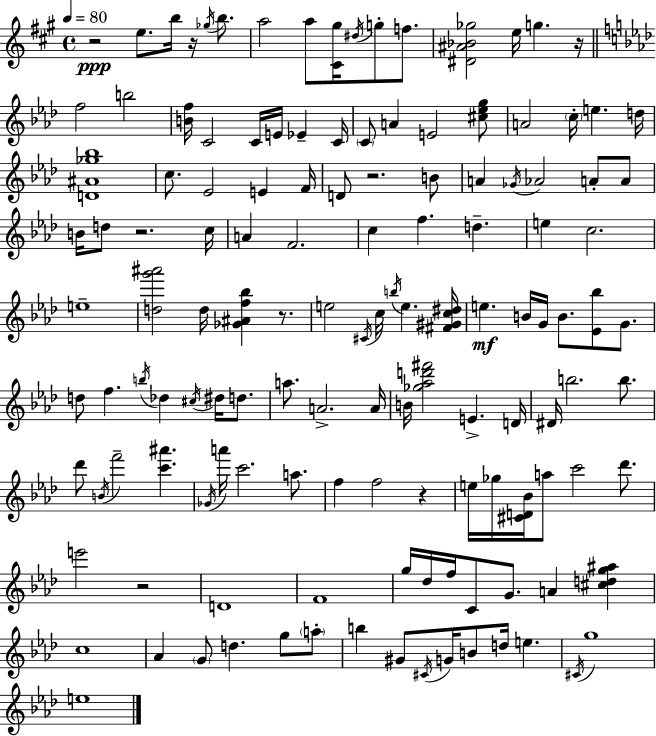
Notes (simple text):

R/h E5/e. B5/s R/s {Gb5/s} B5/e. A5/h A5/e [C#4,G#5]/s {D#5/s} G5/e F5/e. [D#4,A#4,Bb4,Gb5]/h E5/s G5/q. R/s F5/h B5/h [B4,F5]/s C4/h C4/s E4/s Eb4/q C4/s C4/e A4/q E4/h [C#5,Eb5,G5]/e A4/h C5/s E5/q. D5/s [D4,A#4,Gb5,Bb5]/w C5/e. Eb4/h E4/q F4/s D4/e R/h. B4/e A4/q {Gb4/s} Ab4/h A4/e A4/e B4/s D5/e R/h. C5/s A4/q F4/h. C5/q F5/q. D5/q. E5/q C5/h. E5/w [D5,G6,A#6]/h D5/s [Gb4,A#4,F5,Bb5]/q R/e. E5/h {C#4/s} C5/s {B5/s} E5/q. [F#4,G#4,C5,D#5]/s E5/q. B4/s G4/s B4/e. [Eb4,Bb5]/e G4/e. D5/e F5/q. {B5/s} Db5/q {C#5/s} D#5/s D5/e. A5/e. A4/h. A4/s B4/s [Gb5,Ab5,D6,F#6]/h E4/q. D4/s D#4/s B5/h. B5/e. Db6/e {B4/s} F6/h [C6,A#6]/q. {Gb4/s} A6/s C6/h. A5/e. F5/q F5/h R/q E5/s Gb5/s [C#4,D4,Bb4]/s A5/e C6/h Db6/e. E6/h R/h D4/w F4/w G5/s Db5/s F5/s C4/e G4/e. A4/q [C#5,D5,G5,A#5]/q C5/w Ab4/q G4/e D5/q. G5/e A5/e B5/q G#4/e {C#4/s} G4/s B4/e D5/s E5/q. {C#4/s} G5/w E5/w